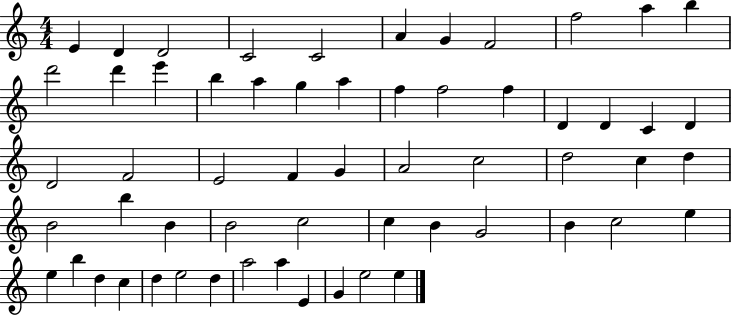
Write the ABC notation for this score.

X:1
T:
M:4/4
L:1/8
K:C
E2 D2 D4 | C4 C4 | A2 G2 F4 | f4 a2 b2 |
d'4 d'2 e'2 | b2 a2 g2 a2 | f2 f4 f2 | D2 D2 C2 D2 |
D4 F4 | E4 F2 G2 | A4 c4 | d4 c2 d2 |
B4 b2 B2 | B4 c4 | c2 B2 G4 | B2 c4 e2 |
e2 b2 d2 c2 | d2 e4 d2 | a4 a2 E2 | G2 e4 e2 |]